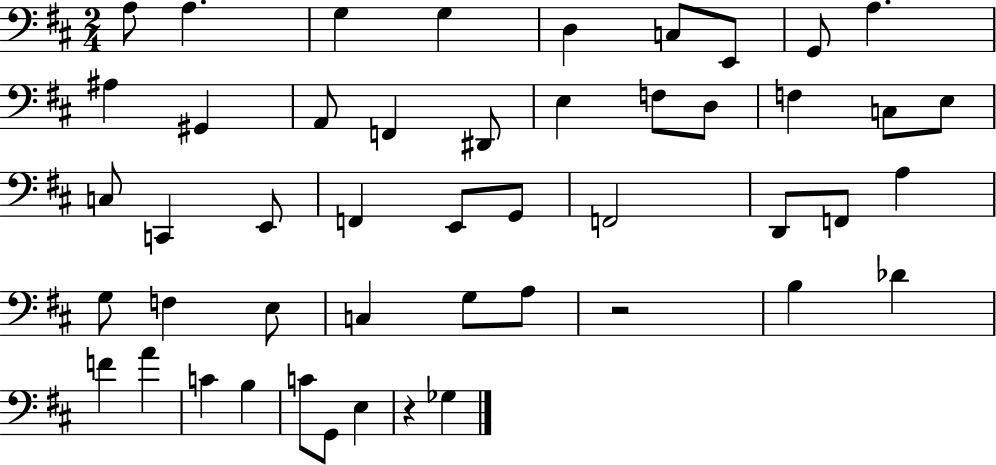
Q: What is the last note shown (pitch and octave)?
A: Gb3